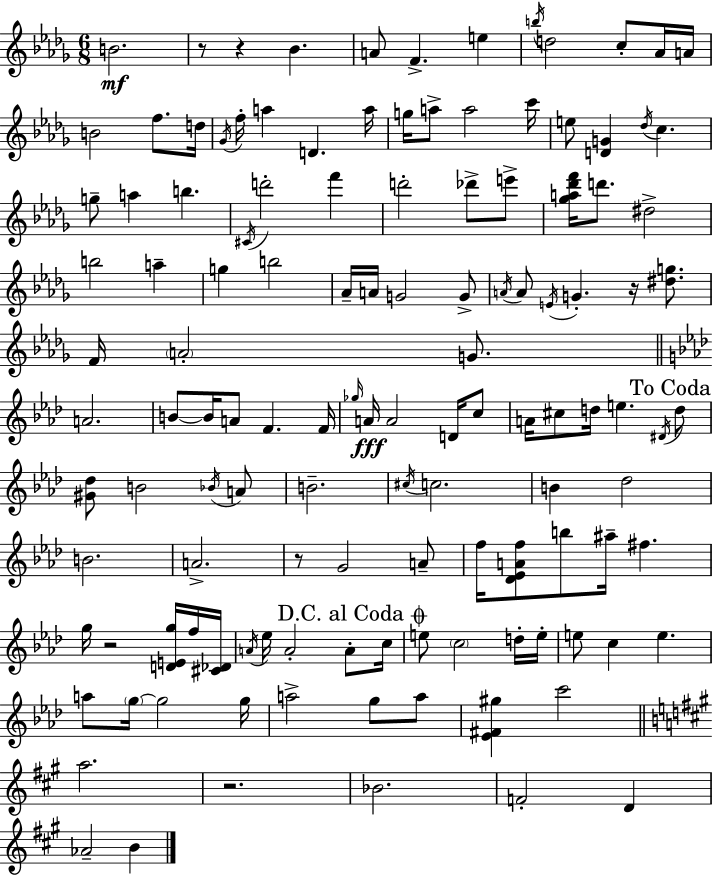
X:1
T:
M:6/8
L:1/8
K:Bbm
!mf!=B6 | z z2 B3 | =A !accent!F3 =e2 | {/=b/2} =d4 .c A/2 =A/2 |
=B4 f3/2 =d/2 | {/G/2} .f/2 =a2 =D3 =a/2 | =g/2 !accent!=a =a4 c'/2 | =e [=D=G]2 {/_d/2} c3 |
!tenuto!=g =a2 =b3 | {/^C/2} .=d'4 f'2 | .=d'4 !accent!_d' !accent!=e' | [g=ad'f']/2 =d'3/2 !accent!^d4 |
=b4 !tenuto!=a2 | =g2 =b4 | !tenuto!A/2 =A/2 =G4 !accent!=G | {/=A/2} =A {/=E/2} .=G3 z/2 [^d=g]3/2 |
F/2 .=A4 =G3/2 ||
K:Ab
=A6 | =B- =B/2 =A F3 F/2 | {_g/2} !fff!=A/2 =A4 =D/2 c | =A/2 ^c =d/2 =e3 {/^D/2} =d "^To Coda"|
[^Gd] =B4 {/_B/2} =A | !tenuto!=B6 | {/^c/2} =c6 | =B2 d4 |
=B6 | !accent!=A6 | z G4 !tenuto!=A | f/2 [DE=Af] =b !tenuto!^a/2 ^f3 |
g/2 z4 [=D=Eg]/2 f/2 [^C_D]/2 | {/=A/2} e/2 .=A4 .=A c/2 "^D.C. al Coda"| !coda!=e c4 .=d/2 .=e/2 | =e c2 =e3 |
=a g/2- g4 g/2 | !accent!=a4 g =a | [E^F^g]2 c'4 ||
K:A
a6 | z6 | _B6 | .=F4 D2 |
!tenuto!_A4 B2 |]